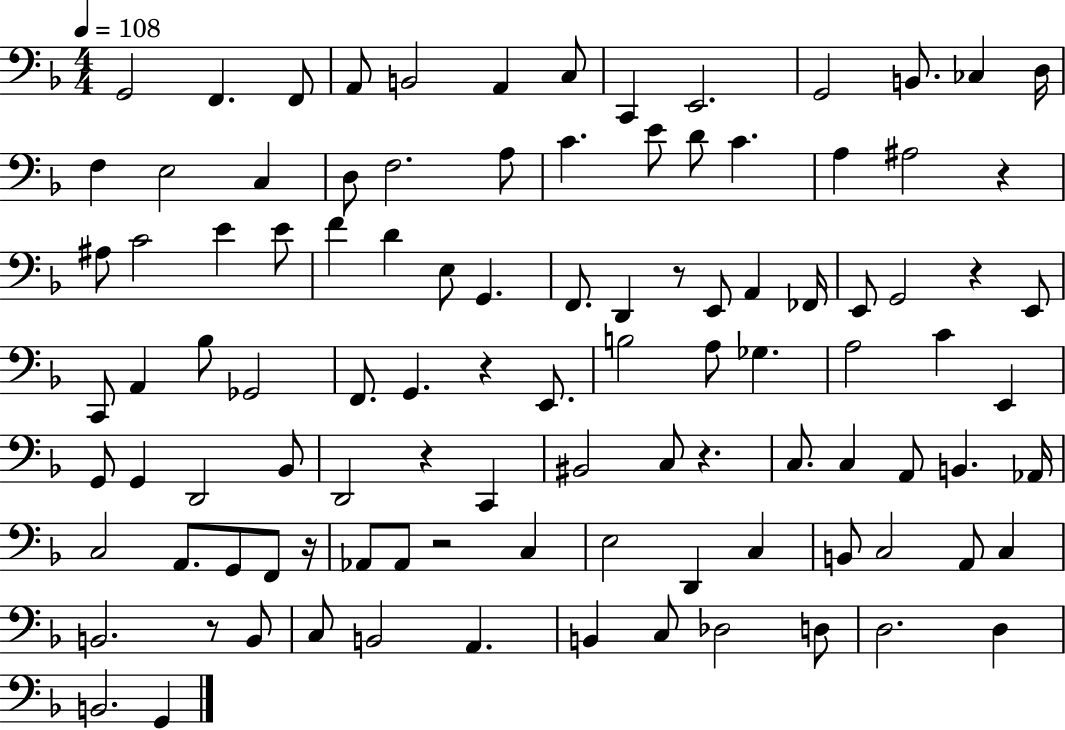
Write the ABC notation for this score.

X:1
T:
M:4/4
L:1/8
Q:1/4=108
K:F clef=bass
G,,4 F,,3 F,, | A,, =B,,4 A,,2 C, | C,,2 E,,6 | G,,4 =B,,3/2 _C,2 D,/2 |
F,2 E,4 C,2 | D, F,6 A, | C3 E D C3 | A,2 ^A,4 z2 |
^A, C4 E2 E | F2 D2 E, G,,3 | F,,3/2 D,,2 z E,, A,,2 _F,,/2 | E,, G,,4 z2 E,, |
C,, A,,2 B, _G,,4 | F,,3/2 G,,3 z2 E,,3/2 | =B,4 A, _G,3 | A,4 C2 E,,2 |
G,, G,,2 D,,4 B,, | D,,4 z2 C,,2 | ^B,,4 C, z3 | C,3/2 C,2 A,, =B,,3 _A,,/2 |
C,4 A,,3/2 G,, F,, z/2 | _A,, _A,, z4 C,2 | E,4 D,,2 C,2 | =B,, C,4 A,, C,2 |
=B,,6 z =B,, | C, =B,,4 A,,3 | =B,,2 C, _D,4 =D, | D,6 D,2 |
=B,,6 G,,2 |]